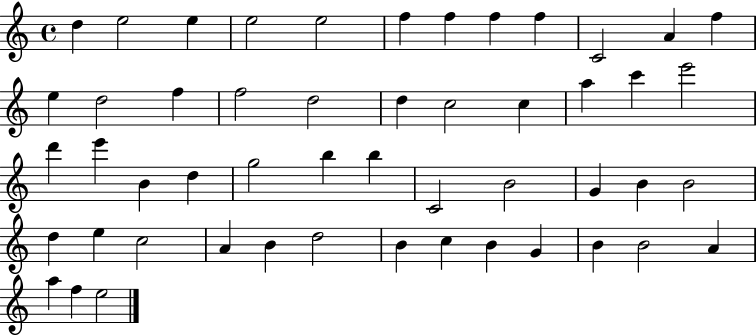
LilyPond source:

{
  \clef treble
  \time 4/4
  \defaultTimeSignature
  \key c \major
  d''4 e''2 e''4 | e''2 e''2 | f''4 f''4 f''4 f''4 | c'2 a'4 f''4 | \break e''4 d''2 f''4 | f''2 d''2 | d''4 c''2 c''4 | a''4 c'''4 e'''2 | \break d'''4 e'''4 b'4 d''4 | g''2 b''4 b''4 | c'2 b'2 | g'4 b'4 b'2 | \break d''4 e''4 c''2 | a'4 b'4 d''2 | b'4 c''4 b'4 g'4 | b'4 b'2 a'4 | \break a''4 f''4 e''2 | \bar "|."
}